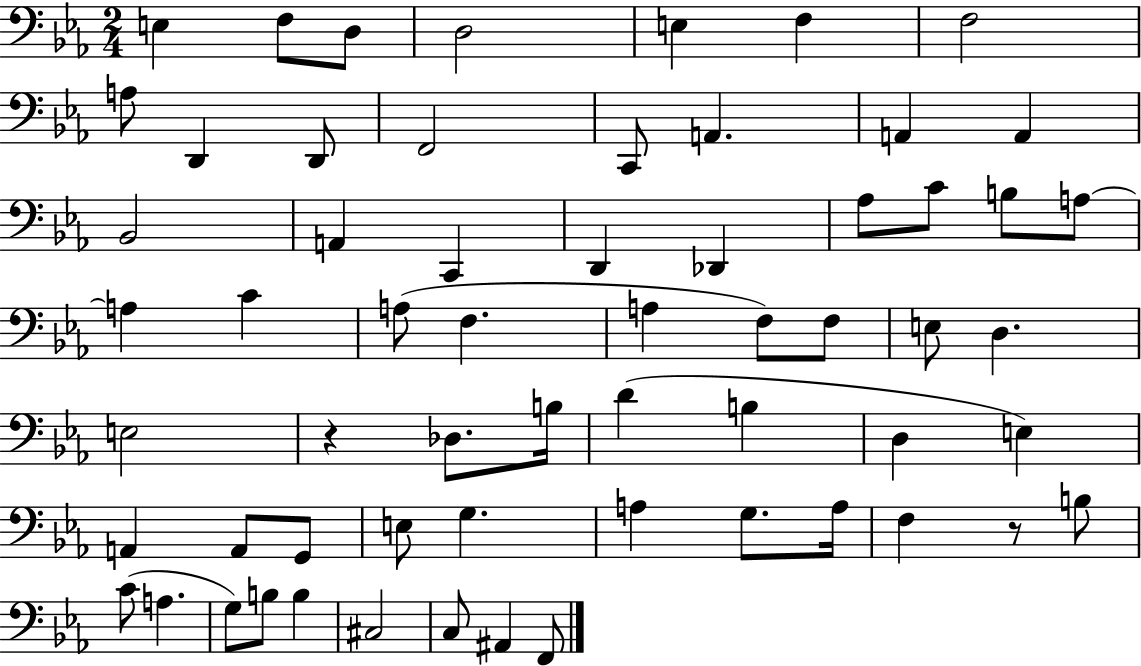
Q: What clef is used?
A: bass